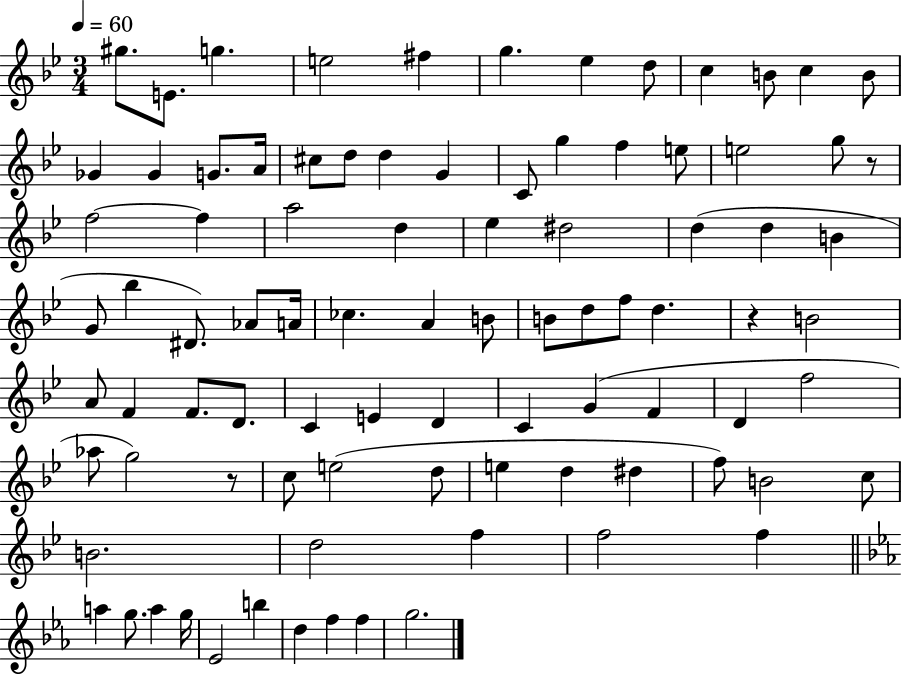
{
  \clef treble
  \numericTimeSignature
  \time 3/4
  \key bes \major
  \tempo 4 = 60
  gis''8. e'8. g''4. | e''2 fis''4 | g''4. ees''4 d''8 | c''4 b'8 c''4 b'8 | \break ges'4 ges'4 g'8. a'16 | cis''8 d''8 d''4 g'4 | c'8 g''4 f''4 e''8 | e''2 g''8 r8 | \break f''2~ f''4 | a''2 d''4 | ees''4 dis''2 | d''4( d''4 b'4 | \break g'8 bes''4 dis'8.) aes'8 a'16 | ces''4. a'4 b'8 | b'8 d''8 f''8 d''4. | r4 b'2 | \break a'8 f'4 f'8. d'8. | c'4 e'4 d'4 | c'4 g'4( f'4 | d'4 f''2 | \break aes''8 g''2) r8 | c''8 e''2( d''8 | e''4 d''4 dis''4 | f''8) b'2 c''8 | \break b'2. | d''2 f''4 | f''2 f''4 | \bar "||" \break \key ees \major a''4 g''8. a''4 g''16 | ees'2 b''4 | d''4 f''4 f''4 | g''2. | \break \bar "|."
}